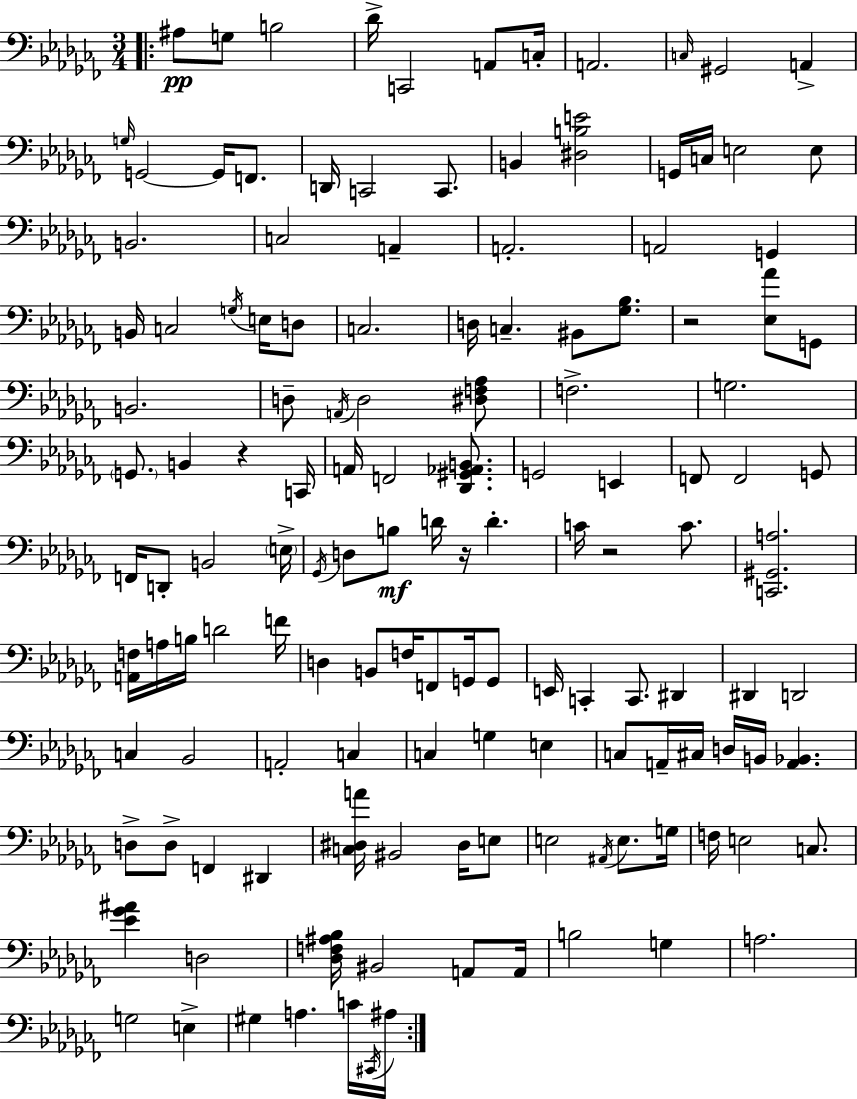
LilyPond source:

{
  \clef bass
  \numericTimeSignature
  \time 3/4
  \key aes \minor
  \repeat volta 2 { \bar ".|:" ais8\pp g8 b2 | des'16-> c,2 a,8 c16-. | a,2. | \grace { c16 } gis,2 a,4-> | \break \grace { g16 } g,2~ g,16 f,8. | d,16 c,2 c,8. | b,4 <dis b e'>2 | g,16 c16 e2 e8 | \break b,2. | c2 a,4-- | a,2.-. | a,2 g,4 | \break b,16 c2 \acciaccatura { g16 } e16 d8 | c2. | d16 c4.-- bis,8 <ges bes>8. | r2 <ees aes'>8 g,8 | \break b,2. | d8-- \acciaccatura { a,16 } d2 <dis f aes>8 | f2.-> | g2. | \break \parenthesize g,8. b,4 r4 c,16 | a,16 f,2 <des, gis, aes, b,>8. | g,2 e,4 | f,8 f,2 g,8 | \break f,16 d,8-. b,2 \parenthesize e16-> | \acciaccatura { ges,16 } d8 b8\mf d'16 r16 d'4.-. | c'16 r2 c'8. | <c, gis, a>2. | \break <a, f>16 a16 b16 d'2 f'16 | d4 b,8 f16 f,8 g,16 g,8 | e,16 c,4-. c,8. dis,4 | dis,4 d,2 | \break c4 bes,2 | a,2-. c4 | c4 g4 e4 | c8 a,16-- cis16 d16 b,16 <a, bes,>4. | \break d8-> d8-> f,4 dis,4 | <c dis a'>16 bis,2 dis16 e8 | e2 \acciaccatura { ais,16 } e8. g16 | f16 e2 c8. | \break <ees' ges' ais'>4 d2 | <des f ais bes>16 bis,2 a,8 a,16 | b2 g4 | a2. | \break g2 e4-> | gis4 a4. c'16 \acciaccatura { cis,16 } ais16 | }
}